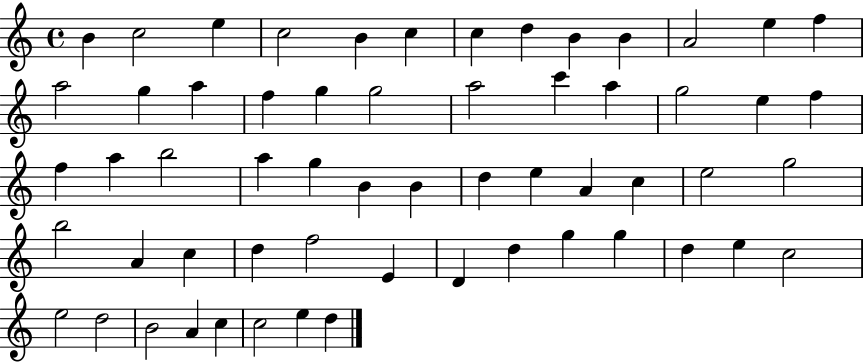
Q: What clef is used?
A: treble